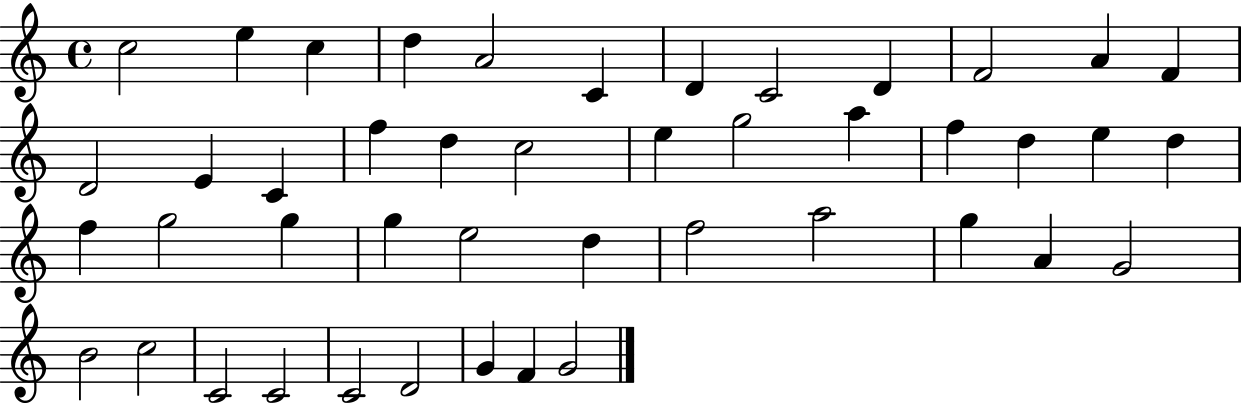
X:1
T:
M:C
L:1/8
K:C
c4 e2 c2 | d2 A4 C2 | D2 C4 D2 | F4 A2 F2 |
D4 E2 C2 | f2 d2 c4 | e2 g4 a2 | f2 d2 e2 d2 |
f2 g4 g2 | g2 e4 d2 | f4 a4 | g2 A2 G4 |
B4 c4 | C4 C4 | C4 D4 | G2 F2 G4 |]